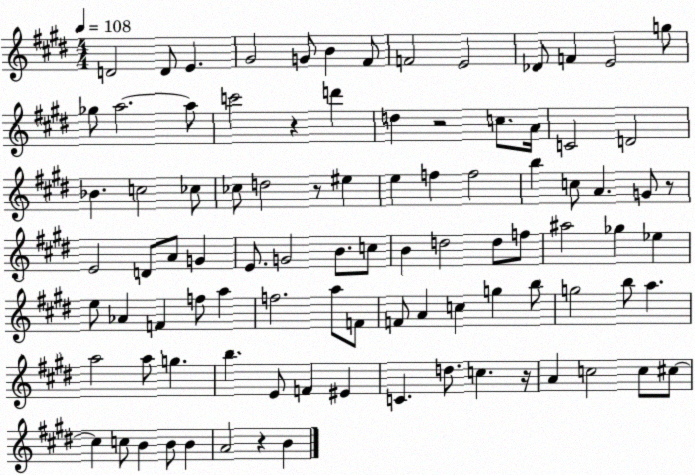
X:1
T:
M:4/4
L:1/8
Q:1/4=108
K:E
=D4 =D E3 | G4 =G B2 F | =F4 E4 | _D =F2 E4 =g |
_g a6- a | =c'4 z2 =d'2 | =d2 z4 =c3/2 A/2 | =C4 =D4 |
_B3 =c4 _c | _c =d4 z ^e2 | e2 =f2 =f4 | b2 =c A3 =G z |
E4 =D A =G2 | E3/2 =G4 B3/2 =c | B2 =d4 =d =f | ^a4 _g2 _e2 |
e _A2 =F2 =f =a2 | =f6 a =F | =F A2 =c2 =g2 b | =g4 b a3 |
a4 a =g3 | b3 E =F2 ^E2 | =C3 =d3/2 =c3 z/2 | A2 =c4 =c ^c- |
c2 =c B2 B B2 | A4 z2 B2 |]